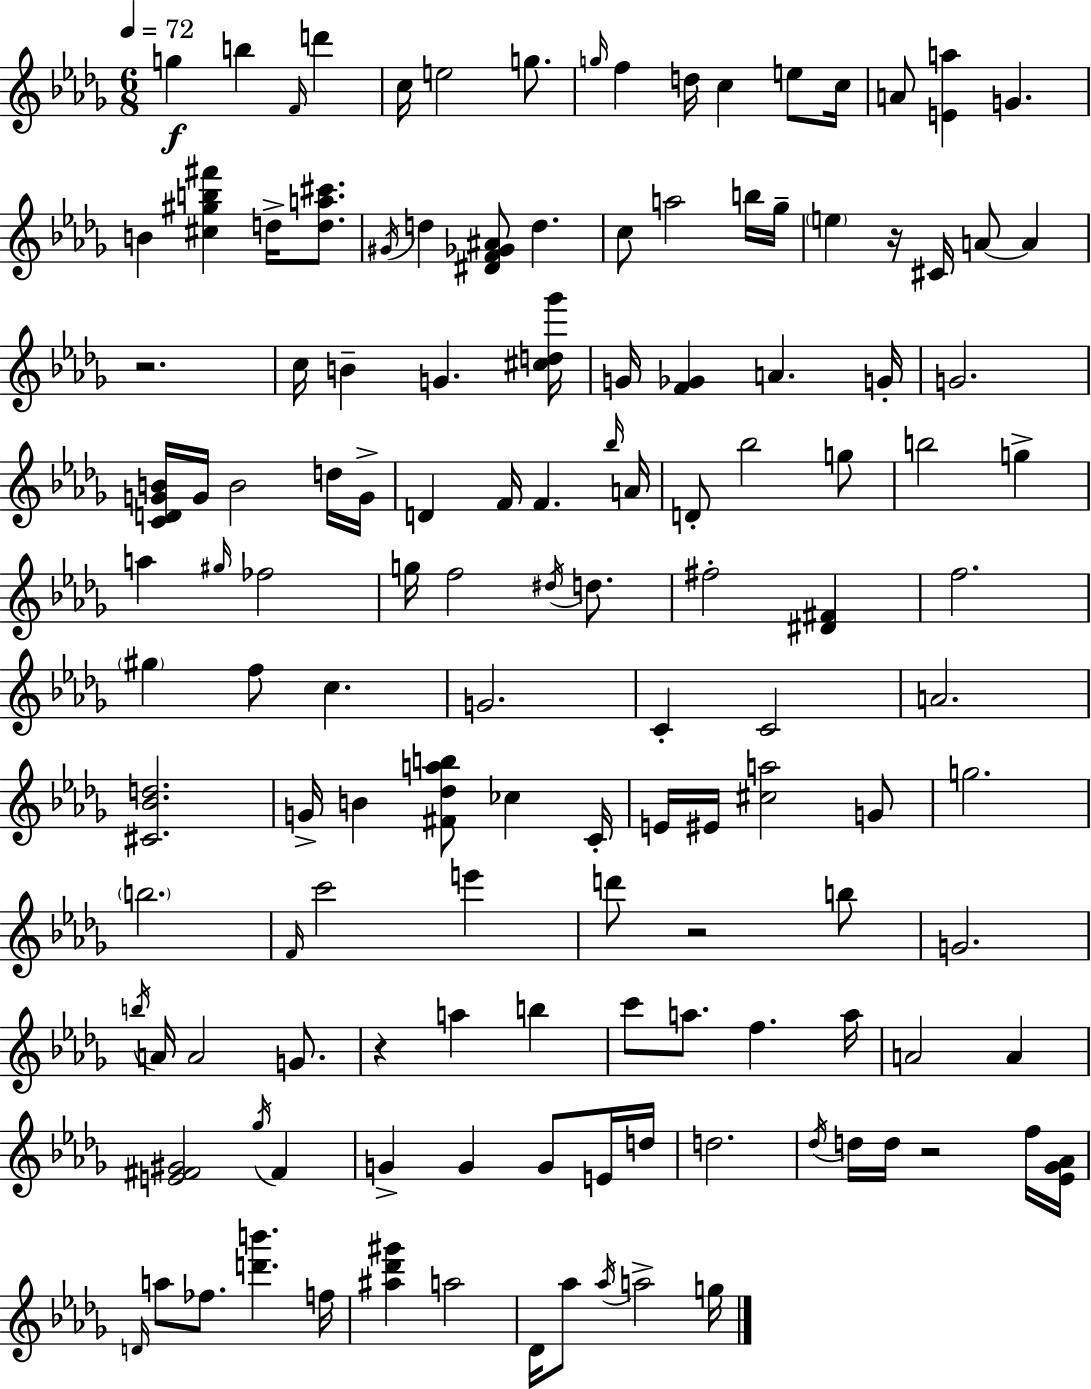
{
  \clef treble
  \numericTimeSignature
  \time 6/8
  \key bes \minor
  \tempo 4 = 72
  g''4\f b''4 \grace { f'16 } d'''4 | c''16 e''2 g''8. | \grace { g''16 } f''4 d''16 c''4 e''8 c''16 | a'8 <e' a''>4 g'4. | \break b'4 <cis'' gis'' b'' fis'''>4 d''16-> <d'' a'' cis'''>8. | \acciaccatura { gis'16 } d''4 <dis' f' ges' ais'>8 d''4. | c''8 a''2 b''16 ges''16-- | \parenthesize e''4 r16 cis'16 a'8~ a'4 | \break r2. | c''16 b'4-- g'4. <cis'' d'' ges'''>16 | g'16 <f' ges'>4 a'4. g'16-. | g'2. | \break <c' d' g' b'>16 g'16 b'2 d''16 g'16-> | d'4 f'16 f'4. \grace { bes''16 } a'16 | d'8-. bes''2 g''8 | b''2 g''4-> | \break a''4 \grace { gis''16 } fes''2 | g''16 f''2 \acciaccatura { dis''16 } d''8. | fis''2-. <dis' fis'>4 | f''2. | \break \parenthesize gis''4 f''8 c''4. | g'2. | c'4-. c'2 | a'2. | \break <cis' bes' d''>2. | g'16-> b'4 <fis' des'' a'' b''>8 ces''4 c'16-. | e'16 eis'16 <cis'' a''>2 g'8 | g''2. | \break \parenthesize b''2. | \grace { f'16 } c'''2 e'''4 | d'''8 r2 b''8 | g'2. | \break \acciaccatura { b''16 } a'16 a'2 g'8. | r4 a''4 b''4 | c'''8 a''8. f''4. a''16 | a'2 a'4 | \break <e' fis' gis'>2 \acciaccatura { ges''16 } fis'4 | g'4-> g'4 g'8 e'16 d''16 | d''2. | \acciaccatura { des''16 } d''16 d''16 r2 f''16 <ees' ges' aes'>16 | \break \grace { d'16 } a''8 fes''8. <d''' b'''>4. f''16 | <ais'' des''' gis'''>4 a''2 | des'16 aes''8 \acciaccatura { aes''16 } a''2-> g''16 | \bar "|."
}